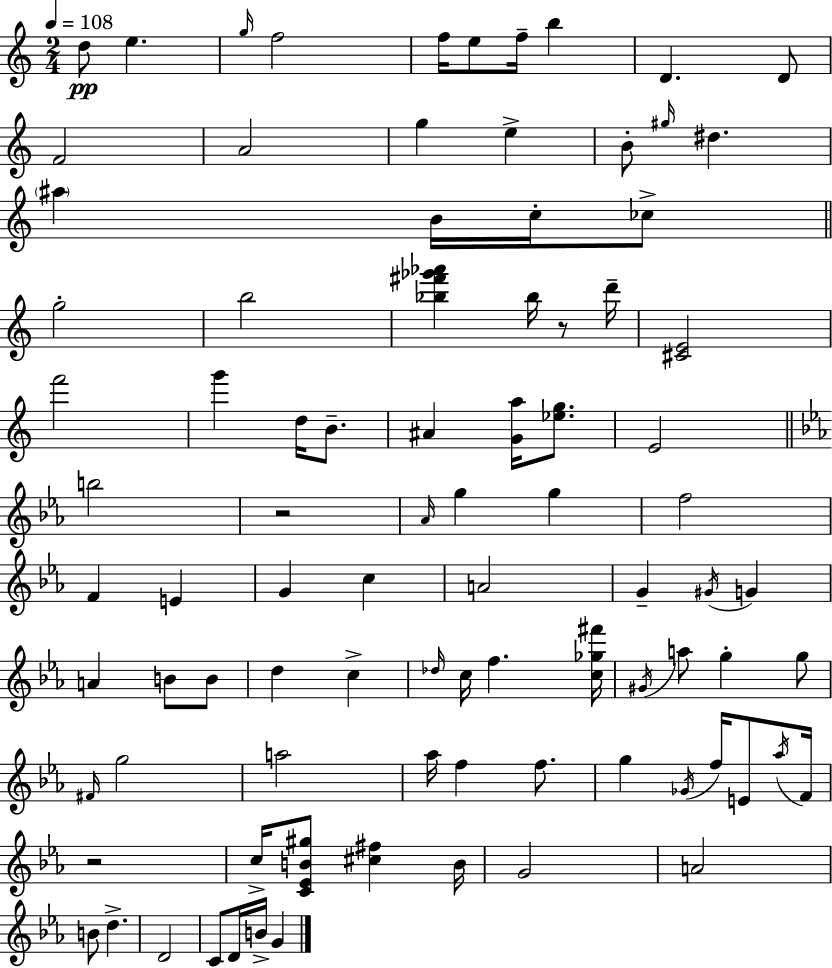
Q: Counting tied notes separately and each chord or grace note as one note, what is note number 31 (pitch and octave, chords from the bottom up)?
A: B4